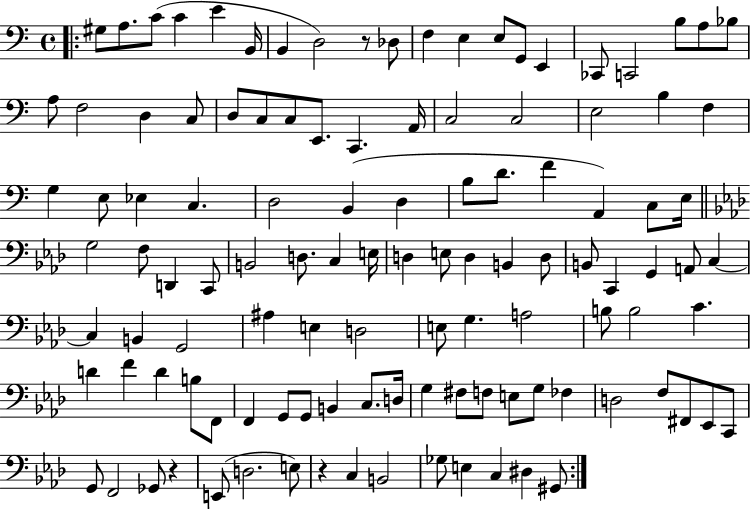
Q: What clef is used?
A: bass